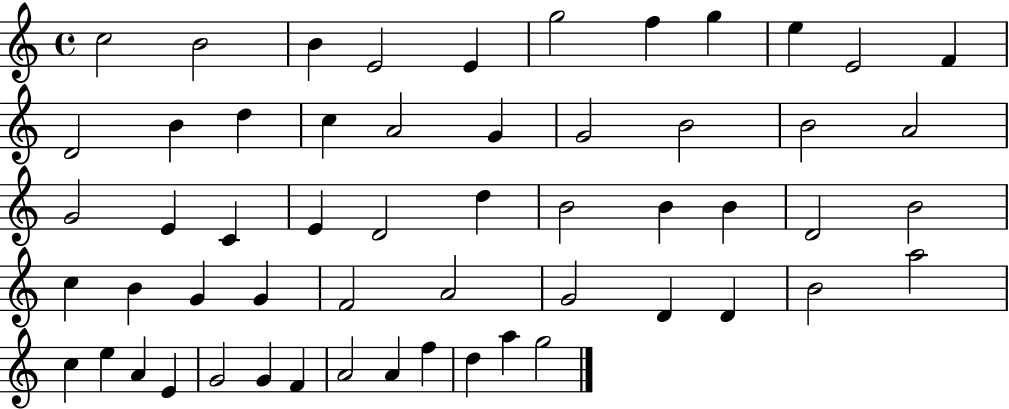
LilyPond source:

{
  \clef treble
  \time 4/4
  \defaultTimeSignature
  \key c \major
  c''2 b'2 | b'4 e'2 e'4 | g''2 f''4 g''4 | e''4 e'2 f'4 | \break d'2 b'4 d''4 | c''4 a'2 g'4 | g'2 b'2 | b'2 a'2 | \break g'2 e'4 c'4 | e'4 d'2 d''4 | b'2 b'4 b'4 | d'2 b'2 | \break c''4 b'4 g'4 g'4 | f'2 a'2 | g'2 d'4 d'4 | b'2 a''2 | \break c''4 e''4 a'4 e'4 | g'2 g'4 f'4 | a'2 a'4 f''4 | d''4 a''4 g''2 | \break \bar "|."
}